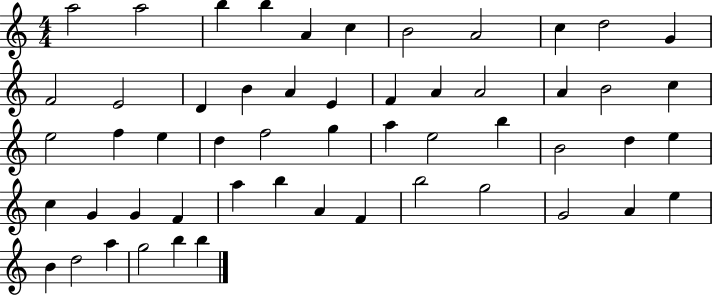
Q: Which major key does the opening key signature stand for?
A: C major